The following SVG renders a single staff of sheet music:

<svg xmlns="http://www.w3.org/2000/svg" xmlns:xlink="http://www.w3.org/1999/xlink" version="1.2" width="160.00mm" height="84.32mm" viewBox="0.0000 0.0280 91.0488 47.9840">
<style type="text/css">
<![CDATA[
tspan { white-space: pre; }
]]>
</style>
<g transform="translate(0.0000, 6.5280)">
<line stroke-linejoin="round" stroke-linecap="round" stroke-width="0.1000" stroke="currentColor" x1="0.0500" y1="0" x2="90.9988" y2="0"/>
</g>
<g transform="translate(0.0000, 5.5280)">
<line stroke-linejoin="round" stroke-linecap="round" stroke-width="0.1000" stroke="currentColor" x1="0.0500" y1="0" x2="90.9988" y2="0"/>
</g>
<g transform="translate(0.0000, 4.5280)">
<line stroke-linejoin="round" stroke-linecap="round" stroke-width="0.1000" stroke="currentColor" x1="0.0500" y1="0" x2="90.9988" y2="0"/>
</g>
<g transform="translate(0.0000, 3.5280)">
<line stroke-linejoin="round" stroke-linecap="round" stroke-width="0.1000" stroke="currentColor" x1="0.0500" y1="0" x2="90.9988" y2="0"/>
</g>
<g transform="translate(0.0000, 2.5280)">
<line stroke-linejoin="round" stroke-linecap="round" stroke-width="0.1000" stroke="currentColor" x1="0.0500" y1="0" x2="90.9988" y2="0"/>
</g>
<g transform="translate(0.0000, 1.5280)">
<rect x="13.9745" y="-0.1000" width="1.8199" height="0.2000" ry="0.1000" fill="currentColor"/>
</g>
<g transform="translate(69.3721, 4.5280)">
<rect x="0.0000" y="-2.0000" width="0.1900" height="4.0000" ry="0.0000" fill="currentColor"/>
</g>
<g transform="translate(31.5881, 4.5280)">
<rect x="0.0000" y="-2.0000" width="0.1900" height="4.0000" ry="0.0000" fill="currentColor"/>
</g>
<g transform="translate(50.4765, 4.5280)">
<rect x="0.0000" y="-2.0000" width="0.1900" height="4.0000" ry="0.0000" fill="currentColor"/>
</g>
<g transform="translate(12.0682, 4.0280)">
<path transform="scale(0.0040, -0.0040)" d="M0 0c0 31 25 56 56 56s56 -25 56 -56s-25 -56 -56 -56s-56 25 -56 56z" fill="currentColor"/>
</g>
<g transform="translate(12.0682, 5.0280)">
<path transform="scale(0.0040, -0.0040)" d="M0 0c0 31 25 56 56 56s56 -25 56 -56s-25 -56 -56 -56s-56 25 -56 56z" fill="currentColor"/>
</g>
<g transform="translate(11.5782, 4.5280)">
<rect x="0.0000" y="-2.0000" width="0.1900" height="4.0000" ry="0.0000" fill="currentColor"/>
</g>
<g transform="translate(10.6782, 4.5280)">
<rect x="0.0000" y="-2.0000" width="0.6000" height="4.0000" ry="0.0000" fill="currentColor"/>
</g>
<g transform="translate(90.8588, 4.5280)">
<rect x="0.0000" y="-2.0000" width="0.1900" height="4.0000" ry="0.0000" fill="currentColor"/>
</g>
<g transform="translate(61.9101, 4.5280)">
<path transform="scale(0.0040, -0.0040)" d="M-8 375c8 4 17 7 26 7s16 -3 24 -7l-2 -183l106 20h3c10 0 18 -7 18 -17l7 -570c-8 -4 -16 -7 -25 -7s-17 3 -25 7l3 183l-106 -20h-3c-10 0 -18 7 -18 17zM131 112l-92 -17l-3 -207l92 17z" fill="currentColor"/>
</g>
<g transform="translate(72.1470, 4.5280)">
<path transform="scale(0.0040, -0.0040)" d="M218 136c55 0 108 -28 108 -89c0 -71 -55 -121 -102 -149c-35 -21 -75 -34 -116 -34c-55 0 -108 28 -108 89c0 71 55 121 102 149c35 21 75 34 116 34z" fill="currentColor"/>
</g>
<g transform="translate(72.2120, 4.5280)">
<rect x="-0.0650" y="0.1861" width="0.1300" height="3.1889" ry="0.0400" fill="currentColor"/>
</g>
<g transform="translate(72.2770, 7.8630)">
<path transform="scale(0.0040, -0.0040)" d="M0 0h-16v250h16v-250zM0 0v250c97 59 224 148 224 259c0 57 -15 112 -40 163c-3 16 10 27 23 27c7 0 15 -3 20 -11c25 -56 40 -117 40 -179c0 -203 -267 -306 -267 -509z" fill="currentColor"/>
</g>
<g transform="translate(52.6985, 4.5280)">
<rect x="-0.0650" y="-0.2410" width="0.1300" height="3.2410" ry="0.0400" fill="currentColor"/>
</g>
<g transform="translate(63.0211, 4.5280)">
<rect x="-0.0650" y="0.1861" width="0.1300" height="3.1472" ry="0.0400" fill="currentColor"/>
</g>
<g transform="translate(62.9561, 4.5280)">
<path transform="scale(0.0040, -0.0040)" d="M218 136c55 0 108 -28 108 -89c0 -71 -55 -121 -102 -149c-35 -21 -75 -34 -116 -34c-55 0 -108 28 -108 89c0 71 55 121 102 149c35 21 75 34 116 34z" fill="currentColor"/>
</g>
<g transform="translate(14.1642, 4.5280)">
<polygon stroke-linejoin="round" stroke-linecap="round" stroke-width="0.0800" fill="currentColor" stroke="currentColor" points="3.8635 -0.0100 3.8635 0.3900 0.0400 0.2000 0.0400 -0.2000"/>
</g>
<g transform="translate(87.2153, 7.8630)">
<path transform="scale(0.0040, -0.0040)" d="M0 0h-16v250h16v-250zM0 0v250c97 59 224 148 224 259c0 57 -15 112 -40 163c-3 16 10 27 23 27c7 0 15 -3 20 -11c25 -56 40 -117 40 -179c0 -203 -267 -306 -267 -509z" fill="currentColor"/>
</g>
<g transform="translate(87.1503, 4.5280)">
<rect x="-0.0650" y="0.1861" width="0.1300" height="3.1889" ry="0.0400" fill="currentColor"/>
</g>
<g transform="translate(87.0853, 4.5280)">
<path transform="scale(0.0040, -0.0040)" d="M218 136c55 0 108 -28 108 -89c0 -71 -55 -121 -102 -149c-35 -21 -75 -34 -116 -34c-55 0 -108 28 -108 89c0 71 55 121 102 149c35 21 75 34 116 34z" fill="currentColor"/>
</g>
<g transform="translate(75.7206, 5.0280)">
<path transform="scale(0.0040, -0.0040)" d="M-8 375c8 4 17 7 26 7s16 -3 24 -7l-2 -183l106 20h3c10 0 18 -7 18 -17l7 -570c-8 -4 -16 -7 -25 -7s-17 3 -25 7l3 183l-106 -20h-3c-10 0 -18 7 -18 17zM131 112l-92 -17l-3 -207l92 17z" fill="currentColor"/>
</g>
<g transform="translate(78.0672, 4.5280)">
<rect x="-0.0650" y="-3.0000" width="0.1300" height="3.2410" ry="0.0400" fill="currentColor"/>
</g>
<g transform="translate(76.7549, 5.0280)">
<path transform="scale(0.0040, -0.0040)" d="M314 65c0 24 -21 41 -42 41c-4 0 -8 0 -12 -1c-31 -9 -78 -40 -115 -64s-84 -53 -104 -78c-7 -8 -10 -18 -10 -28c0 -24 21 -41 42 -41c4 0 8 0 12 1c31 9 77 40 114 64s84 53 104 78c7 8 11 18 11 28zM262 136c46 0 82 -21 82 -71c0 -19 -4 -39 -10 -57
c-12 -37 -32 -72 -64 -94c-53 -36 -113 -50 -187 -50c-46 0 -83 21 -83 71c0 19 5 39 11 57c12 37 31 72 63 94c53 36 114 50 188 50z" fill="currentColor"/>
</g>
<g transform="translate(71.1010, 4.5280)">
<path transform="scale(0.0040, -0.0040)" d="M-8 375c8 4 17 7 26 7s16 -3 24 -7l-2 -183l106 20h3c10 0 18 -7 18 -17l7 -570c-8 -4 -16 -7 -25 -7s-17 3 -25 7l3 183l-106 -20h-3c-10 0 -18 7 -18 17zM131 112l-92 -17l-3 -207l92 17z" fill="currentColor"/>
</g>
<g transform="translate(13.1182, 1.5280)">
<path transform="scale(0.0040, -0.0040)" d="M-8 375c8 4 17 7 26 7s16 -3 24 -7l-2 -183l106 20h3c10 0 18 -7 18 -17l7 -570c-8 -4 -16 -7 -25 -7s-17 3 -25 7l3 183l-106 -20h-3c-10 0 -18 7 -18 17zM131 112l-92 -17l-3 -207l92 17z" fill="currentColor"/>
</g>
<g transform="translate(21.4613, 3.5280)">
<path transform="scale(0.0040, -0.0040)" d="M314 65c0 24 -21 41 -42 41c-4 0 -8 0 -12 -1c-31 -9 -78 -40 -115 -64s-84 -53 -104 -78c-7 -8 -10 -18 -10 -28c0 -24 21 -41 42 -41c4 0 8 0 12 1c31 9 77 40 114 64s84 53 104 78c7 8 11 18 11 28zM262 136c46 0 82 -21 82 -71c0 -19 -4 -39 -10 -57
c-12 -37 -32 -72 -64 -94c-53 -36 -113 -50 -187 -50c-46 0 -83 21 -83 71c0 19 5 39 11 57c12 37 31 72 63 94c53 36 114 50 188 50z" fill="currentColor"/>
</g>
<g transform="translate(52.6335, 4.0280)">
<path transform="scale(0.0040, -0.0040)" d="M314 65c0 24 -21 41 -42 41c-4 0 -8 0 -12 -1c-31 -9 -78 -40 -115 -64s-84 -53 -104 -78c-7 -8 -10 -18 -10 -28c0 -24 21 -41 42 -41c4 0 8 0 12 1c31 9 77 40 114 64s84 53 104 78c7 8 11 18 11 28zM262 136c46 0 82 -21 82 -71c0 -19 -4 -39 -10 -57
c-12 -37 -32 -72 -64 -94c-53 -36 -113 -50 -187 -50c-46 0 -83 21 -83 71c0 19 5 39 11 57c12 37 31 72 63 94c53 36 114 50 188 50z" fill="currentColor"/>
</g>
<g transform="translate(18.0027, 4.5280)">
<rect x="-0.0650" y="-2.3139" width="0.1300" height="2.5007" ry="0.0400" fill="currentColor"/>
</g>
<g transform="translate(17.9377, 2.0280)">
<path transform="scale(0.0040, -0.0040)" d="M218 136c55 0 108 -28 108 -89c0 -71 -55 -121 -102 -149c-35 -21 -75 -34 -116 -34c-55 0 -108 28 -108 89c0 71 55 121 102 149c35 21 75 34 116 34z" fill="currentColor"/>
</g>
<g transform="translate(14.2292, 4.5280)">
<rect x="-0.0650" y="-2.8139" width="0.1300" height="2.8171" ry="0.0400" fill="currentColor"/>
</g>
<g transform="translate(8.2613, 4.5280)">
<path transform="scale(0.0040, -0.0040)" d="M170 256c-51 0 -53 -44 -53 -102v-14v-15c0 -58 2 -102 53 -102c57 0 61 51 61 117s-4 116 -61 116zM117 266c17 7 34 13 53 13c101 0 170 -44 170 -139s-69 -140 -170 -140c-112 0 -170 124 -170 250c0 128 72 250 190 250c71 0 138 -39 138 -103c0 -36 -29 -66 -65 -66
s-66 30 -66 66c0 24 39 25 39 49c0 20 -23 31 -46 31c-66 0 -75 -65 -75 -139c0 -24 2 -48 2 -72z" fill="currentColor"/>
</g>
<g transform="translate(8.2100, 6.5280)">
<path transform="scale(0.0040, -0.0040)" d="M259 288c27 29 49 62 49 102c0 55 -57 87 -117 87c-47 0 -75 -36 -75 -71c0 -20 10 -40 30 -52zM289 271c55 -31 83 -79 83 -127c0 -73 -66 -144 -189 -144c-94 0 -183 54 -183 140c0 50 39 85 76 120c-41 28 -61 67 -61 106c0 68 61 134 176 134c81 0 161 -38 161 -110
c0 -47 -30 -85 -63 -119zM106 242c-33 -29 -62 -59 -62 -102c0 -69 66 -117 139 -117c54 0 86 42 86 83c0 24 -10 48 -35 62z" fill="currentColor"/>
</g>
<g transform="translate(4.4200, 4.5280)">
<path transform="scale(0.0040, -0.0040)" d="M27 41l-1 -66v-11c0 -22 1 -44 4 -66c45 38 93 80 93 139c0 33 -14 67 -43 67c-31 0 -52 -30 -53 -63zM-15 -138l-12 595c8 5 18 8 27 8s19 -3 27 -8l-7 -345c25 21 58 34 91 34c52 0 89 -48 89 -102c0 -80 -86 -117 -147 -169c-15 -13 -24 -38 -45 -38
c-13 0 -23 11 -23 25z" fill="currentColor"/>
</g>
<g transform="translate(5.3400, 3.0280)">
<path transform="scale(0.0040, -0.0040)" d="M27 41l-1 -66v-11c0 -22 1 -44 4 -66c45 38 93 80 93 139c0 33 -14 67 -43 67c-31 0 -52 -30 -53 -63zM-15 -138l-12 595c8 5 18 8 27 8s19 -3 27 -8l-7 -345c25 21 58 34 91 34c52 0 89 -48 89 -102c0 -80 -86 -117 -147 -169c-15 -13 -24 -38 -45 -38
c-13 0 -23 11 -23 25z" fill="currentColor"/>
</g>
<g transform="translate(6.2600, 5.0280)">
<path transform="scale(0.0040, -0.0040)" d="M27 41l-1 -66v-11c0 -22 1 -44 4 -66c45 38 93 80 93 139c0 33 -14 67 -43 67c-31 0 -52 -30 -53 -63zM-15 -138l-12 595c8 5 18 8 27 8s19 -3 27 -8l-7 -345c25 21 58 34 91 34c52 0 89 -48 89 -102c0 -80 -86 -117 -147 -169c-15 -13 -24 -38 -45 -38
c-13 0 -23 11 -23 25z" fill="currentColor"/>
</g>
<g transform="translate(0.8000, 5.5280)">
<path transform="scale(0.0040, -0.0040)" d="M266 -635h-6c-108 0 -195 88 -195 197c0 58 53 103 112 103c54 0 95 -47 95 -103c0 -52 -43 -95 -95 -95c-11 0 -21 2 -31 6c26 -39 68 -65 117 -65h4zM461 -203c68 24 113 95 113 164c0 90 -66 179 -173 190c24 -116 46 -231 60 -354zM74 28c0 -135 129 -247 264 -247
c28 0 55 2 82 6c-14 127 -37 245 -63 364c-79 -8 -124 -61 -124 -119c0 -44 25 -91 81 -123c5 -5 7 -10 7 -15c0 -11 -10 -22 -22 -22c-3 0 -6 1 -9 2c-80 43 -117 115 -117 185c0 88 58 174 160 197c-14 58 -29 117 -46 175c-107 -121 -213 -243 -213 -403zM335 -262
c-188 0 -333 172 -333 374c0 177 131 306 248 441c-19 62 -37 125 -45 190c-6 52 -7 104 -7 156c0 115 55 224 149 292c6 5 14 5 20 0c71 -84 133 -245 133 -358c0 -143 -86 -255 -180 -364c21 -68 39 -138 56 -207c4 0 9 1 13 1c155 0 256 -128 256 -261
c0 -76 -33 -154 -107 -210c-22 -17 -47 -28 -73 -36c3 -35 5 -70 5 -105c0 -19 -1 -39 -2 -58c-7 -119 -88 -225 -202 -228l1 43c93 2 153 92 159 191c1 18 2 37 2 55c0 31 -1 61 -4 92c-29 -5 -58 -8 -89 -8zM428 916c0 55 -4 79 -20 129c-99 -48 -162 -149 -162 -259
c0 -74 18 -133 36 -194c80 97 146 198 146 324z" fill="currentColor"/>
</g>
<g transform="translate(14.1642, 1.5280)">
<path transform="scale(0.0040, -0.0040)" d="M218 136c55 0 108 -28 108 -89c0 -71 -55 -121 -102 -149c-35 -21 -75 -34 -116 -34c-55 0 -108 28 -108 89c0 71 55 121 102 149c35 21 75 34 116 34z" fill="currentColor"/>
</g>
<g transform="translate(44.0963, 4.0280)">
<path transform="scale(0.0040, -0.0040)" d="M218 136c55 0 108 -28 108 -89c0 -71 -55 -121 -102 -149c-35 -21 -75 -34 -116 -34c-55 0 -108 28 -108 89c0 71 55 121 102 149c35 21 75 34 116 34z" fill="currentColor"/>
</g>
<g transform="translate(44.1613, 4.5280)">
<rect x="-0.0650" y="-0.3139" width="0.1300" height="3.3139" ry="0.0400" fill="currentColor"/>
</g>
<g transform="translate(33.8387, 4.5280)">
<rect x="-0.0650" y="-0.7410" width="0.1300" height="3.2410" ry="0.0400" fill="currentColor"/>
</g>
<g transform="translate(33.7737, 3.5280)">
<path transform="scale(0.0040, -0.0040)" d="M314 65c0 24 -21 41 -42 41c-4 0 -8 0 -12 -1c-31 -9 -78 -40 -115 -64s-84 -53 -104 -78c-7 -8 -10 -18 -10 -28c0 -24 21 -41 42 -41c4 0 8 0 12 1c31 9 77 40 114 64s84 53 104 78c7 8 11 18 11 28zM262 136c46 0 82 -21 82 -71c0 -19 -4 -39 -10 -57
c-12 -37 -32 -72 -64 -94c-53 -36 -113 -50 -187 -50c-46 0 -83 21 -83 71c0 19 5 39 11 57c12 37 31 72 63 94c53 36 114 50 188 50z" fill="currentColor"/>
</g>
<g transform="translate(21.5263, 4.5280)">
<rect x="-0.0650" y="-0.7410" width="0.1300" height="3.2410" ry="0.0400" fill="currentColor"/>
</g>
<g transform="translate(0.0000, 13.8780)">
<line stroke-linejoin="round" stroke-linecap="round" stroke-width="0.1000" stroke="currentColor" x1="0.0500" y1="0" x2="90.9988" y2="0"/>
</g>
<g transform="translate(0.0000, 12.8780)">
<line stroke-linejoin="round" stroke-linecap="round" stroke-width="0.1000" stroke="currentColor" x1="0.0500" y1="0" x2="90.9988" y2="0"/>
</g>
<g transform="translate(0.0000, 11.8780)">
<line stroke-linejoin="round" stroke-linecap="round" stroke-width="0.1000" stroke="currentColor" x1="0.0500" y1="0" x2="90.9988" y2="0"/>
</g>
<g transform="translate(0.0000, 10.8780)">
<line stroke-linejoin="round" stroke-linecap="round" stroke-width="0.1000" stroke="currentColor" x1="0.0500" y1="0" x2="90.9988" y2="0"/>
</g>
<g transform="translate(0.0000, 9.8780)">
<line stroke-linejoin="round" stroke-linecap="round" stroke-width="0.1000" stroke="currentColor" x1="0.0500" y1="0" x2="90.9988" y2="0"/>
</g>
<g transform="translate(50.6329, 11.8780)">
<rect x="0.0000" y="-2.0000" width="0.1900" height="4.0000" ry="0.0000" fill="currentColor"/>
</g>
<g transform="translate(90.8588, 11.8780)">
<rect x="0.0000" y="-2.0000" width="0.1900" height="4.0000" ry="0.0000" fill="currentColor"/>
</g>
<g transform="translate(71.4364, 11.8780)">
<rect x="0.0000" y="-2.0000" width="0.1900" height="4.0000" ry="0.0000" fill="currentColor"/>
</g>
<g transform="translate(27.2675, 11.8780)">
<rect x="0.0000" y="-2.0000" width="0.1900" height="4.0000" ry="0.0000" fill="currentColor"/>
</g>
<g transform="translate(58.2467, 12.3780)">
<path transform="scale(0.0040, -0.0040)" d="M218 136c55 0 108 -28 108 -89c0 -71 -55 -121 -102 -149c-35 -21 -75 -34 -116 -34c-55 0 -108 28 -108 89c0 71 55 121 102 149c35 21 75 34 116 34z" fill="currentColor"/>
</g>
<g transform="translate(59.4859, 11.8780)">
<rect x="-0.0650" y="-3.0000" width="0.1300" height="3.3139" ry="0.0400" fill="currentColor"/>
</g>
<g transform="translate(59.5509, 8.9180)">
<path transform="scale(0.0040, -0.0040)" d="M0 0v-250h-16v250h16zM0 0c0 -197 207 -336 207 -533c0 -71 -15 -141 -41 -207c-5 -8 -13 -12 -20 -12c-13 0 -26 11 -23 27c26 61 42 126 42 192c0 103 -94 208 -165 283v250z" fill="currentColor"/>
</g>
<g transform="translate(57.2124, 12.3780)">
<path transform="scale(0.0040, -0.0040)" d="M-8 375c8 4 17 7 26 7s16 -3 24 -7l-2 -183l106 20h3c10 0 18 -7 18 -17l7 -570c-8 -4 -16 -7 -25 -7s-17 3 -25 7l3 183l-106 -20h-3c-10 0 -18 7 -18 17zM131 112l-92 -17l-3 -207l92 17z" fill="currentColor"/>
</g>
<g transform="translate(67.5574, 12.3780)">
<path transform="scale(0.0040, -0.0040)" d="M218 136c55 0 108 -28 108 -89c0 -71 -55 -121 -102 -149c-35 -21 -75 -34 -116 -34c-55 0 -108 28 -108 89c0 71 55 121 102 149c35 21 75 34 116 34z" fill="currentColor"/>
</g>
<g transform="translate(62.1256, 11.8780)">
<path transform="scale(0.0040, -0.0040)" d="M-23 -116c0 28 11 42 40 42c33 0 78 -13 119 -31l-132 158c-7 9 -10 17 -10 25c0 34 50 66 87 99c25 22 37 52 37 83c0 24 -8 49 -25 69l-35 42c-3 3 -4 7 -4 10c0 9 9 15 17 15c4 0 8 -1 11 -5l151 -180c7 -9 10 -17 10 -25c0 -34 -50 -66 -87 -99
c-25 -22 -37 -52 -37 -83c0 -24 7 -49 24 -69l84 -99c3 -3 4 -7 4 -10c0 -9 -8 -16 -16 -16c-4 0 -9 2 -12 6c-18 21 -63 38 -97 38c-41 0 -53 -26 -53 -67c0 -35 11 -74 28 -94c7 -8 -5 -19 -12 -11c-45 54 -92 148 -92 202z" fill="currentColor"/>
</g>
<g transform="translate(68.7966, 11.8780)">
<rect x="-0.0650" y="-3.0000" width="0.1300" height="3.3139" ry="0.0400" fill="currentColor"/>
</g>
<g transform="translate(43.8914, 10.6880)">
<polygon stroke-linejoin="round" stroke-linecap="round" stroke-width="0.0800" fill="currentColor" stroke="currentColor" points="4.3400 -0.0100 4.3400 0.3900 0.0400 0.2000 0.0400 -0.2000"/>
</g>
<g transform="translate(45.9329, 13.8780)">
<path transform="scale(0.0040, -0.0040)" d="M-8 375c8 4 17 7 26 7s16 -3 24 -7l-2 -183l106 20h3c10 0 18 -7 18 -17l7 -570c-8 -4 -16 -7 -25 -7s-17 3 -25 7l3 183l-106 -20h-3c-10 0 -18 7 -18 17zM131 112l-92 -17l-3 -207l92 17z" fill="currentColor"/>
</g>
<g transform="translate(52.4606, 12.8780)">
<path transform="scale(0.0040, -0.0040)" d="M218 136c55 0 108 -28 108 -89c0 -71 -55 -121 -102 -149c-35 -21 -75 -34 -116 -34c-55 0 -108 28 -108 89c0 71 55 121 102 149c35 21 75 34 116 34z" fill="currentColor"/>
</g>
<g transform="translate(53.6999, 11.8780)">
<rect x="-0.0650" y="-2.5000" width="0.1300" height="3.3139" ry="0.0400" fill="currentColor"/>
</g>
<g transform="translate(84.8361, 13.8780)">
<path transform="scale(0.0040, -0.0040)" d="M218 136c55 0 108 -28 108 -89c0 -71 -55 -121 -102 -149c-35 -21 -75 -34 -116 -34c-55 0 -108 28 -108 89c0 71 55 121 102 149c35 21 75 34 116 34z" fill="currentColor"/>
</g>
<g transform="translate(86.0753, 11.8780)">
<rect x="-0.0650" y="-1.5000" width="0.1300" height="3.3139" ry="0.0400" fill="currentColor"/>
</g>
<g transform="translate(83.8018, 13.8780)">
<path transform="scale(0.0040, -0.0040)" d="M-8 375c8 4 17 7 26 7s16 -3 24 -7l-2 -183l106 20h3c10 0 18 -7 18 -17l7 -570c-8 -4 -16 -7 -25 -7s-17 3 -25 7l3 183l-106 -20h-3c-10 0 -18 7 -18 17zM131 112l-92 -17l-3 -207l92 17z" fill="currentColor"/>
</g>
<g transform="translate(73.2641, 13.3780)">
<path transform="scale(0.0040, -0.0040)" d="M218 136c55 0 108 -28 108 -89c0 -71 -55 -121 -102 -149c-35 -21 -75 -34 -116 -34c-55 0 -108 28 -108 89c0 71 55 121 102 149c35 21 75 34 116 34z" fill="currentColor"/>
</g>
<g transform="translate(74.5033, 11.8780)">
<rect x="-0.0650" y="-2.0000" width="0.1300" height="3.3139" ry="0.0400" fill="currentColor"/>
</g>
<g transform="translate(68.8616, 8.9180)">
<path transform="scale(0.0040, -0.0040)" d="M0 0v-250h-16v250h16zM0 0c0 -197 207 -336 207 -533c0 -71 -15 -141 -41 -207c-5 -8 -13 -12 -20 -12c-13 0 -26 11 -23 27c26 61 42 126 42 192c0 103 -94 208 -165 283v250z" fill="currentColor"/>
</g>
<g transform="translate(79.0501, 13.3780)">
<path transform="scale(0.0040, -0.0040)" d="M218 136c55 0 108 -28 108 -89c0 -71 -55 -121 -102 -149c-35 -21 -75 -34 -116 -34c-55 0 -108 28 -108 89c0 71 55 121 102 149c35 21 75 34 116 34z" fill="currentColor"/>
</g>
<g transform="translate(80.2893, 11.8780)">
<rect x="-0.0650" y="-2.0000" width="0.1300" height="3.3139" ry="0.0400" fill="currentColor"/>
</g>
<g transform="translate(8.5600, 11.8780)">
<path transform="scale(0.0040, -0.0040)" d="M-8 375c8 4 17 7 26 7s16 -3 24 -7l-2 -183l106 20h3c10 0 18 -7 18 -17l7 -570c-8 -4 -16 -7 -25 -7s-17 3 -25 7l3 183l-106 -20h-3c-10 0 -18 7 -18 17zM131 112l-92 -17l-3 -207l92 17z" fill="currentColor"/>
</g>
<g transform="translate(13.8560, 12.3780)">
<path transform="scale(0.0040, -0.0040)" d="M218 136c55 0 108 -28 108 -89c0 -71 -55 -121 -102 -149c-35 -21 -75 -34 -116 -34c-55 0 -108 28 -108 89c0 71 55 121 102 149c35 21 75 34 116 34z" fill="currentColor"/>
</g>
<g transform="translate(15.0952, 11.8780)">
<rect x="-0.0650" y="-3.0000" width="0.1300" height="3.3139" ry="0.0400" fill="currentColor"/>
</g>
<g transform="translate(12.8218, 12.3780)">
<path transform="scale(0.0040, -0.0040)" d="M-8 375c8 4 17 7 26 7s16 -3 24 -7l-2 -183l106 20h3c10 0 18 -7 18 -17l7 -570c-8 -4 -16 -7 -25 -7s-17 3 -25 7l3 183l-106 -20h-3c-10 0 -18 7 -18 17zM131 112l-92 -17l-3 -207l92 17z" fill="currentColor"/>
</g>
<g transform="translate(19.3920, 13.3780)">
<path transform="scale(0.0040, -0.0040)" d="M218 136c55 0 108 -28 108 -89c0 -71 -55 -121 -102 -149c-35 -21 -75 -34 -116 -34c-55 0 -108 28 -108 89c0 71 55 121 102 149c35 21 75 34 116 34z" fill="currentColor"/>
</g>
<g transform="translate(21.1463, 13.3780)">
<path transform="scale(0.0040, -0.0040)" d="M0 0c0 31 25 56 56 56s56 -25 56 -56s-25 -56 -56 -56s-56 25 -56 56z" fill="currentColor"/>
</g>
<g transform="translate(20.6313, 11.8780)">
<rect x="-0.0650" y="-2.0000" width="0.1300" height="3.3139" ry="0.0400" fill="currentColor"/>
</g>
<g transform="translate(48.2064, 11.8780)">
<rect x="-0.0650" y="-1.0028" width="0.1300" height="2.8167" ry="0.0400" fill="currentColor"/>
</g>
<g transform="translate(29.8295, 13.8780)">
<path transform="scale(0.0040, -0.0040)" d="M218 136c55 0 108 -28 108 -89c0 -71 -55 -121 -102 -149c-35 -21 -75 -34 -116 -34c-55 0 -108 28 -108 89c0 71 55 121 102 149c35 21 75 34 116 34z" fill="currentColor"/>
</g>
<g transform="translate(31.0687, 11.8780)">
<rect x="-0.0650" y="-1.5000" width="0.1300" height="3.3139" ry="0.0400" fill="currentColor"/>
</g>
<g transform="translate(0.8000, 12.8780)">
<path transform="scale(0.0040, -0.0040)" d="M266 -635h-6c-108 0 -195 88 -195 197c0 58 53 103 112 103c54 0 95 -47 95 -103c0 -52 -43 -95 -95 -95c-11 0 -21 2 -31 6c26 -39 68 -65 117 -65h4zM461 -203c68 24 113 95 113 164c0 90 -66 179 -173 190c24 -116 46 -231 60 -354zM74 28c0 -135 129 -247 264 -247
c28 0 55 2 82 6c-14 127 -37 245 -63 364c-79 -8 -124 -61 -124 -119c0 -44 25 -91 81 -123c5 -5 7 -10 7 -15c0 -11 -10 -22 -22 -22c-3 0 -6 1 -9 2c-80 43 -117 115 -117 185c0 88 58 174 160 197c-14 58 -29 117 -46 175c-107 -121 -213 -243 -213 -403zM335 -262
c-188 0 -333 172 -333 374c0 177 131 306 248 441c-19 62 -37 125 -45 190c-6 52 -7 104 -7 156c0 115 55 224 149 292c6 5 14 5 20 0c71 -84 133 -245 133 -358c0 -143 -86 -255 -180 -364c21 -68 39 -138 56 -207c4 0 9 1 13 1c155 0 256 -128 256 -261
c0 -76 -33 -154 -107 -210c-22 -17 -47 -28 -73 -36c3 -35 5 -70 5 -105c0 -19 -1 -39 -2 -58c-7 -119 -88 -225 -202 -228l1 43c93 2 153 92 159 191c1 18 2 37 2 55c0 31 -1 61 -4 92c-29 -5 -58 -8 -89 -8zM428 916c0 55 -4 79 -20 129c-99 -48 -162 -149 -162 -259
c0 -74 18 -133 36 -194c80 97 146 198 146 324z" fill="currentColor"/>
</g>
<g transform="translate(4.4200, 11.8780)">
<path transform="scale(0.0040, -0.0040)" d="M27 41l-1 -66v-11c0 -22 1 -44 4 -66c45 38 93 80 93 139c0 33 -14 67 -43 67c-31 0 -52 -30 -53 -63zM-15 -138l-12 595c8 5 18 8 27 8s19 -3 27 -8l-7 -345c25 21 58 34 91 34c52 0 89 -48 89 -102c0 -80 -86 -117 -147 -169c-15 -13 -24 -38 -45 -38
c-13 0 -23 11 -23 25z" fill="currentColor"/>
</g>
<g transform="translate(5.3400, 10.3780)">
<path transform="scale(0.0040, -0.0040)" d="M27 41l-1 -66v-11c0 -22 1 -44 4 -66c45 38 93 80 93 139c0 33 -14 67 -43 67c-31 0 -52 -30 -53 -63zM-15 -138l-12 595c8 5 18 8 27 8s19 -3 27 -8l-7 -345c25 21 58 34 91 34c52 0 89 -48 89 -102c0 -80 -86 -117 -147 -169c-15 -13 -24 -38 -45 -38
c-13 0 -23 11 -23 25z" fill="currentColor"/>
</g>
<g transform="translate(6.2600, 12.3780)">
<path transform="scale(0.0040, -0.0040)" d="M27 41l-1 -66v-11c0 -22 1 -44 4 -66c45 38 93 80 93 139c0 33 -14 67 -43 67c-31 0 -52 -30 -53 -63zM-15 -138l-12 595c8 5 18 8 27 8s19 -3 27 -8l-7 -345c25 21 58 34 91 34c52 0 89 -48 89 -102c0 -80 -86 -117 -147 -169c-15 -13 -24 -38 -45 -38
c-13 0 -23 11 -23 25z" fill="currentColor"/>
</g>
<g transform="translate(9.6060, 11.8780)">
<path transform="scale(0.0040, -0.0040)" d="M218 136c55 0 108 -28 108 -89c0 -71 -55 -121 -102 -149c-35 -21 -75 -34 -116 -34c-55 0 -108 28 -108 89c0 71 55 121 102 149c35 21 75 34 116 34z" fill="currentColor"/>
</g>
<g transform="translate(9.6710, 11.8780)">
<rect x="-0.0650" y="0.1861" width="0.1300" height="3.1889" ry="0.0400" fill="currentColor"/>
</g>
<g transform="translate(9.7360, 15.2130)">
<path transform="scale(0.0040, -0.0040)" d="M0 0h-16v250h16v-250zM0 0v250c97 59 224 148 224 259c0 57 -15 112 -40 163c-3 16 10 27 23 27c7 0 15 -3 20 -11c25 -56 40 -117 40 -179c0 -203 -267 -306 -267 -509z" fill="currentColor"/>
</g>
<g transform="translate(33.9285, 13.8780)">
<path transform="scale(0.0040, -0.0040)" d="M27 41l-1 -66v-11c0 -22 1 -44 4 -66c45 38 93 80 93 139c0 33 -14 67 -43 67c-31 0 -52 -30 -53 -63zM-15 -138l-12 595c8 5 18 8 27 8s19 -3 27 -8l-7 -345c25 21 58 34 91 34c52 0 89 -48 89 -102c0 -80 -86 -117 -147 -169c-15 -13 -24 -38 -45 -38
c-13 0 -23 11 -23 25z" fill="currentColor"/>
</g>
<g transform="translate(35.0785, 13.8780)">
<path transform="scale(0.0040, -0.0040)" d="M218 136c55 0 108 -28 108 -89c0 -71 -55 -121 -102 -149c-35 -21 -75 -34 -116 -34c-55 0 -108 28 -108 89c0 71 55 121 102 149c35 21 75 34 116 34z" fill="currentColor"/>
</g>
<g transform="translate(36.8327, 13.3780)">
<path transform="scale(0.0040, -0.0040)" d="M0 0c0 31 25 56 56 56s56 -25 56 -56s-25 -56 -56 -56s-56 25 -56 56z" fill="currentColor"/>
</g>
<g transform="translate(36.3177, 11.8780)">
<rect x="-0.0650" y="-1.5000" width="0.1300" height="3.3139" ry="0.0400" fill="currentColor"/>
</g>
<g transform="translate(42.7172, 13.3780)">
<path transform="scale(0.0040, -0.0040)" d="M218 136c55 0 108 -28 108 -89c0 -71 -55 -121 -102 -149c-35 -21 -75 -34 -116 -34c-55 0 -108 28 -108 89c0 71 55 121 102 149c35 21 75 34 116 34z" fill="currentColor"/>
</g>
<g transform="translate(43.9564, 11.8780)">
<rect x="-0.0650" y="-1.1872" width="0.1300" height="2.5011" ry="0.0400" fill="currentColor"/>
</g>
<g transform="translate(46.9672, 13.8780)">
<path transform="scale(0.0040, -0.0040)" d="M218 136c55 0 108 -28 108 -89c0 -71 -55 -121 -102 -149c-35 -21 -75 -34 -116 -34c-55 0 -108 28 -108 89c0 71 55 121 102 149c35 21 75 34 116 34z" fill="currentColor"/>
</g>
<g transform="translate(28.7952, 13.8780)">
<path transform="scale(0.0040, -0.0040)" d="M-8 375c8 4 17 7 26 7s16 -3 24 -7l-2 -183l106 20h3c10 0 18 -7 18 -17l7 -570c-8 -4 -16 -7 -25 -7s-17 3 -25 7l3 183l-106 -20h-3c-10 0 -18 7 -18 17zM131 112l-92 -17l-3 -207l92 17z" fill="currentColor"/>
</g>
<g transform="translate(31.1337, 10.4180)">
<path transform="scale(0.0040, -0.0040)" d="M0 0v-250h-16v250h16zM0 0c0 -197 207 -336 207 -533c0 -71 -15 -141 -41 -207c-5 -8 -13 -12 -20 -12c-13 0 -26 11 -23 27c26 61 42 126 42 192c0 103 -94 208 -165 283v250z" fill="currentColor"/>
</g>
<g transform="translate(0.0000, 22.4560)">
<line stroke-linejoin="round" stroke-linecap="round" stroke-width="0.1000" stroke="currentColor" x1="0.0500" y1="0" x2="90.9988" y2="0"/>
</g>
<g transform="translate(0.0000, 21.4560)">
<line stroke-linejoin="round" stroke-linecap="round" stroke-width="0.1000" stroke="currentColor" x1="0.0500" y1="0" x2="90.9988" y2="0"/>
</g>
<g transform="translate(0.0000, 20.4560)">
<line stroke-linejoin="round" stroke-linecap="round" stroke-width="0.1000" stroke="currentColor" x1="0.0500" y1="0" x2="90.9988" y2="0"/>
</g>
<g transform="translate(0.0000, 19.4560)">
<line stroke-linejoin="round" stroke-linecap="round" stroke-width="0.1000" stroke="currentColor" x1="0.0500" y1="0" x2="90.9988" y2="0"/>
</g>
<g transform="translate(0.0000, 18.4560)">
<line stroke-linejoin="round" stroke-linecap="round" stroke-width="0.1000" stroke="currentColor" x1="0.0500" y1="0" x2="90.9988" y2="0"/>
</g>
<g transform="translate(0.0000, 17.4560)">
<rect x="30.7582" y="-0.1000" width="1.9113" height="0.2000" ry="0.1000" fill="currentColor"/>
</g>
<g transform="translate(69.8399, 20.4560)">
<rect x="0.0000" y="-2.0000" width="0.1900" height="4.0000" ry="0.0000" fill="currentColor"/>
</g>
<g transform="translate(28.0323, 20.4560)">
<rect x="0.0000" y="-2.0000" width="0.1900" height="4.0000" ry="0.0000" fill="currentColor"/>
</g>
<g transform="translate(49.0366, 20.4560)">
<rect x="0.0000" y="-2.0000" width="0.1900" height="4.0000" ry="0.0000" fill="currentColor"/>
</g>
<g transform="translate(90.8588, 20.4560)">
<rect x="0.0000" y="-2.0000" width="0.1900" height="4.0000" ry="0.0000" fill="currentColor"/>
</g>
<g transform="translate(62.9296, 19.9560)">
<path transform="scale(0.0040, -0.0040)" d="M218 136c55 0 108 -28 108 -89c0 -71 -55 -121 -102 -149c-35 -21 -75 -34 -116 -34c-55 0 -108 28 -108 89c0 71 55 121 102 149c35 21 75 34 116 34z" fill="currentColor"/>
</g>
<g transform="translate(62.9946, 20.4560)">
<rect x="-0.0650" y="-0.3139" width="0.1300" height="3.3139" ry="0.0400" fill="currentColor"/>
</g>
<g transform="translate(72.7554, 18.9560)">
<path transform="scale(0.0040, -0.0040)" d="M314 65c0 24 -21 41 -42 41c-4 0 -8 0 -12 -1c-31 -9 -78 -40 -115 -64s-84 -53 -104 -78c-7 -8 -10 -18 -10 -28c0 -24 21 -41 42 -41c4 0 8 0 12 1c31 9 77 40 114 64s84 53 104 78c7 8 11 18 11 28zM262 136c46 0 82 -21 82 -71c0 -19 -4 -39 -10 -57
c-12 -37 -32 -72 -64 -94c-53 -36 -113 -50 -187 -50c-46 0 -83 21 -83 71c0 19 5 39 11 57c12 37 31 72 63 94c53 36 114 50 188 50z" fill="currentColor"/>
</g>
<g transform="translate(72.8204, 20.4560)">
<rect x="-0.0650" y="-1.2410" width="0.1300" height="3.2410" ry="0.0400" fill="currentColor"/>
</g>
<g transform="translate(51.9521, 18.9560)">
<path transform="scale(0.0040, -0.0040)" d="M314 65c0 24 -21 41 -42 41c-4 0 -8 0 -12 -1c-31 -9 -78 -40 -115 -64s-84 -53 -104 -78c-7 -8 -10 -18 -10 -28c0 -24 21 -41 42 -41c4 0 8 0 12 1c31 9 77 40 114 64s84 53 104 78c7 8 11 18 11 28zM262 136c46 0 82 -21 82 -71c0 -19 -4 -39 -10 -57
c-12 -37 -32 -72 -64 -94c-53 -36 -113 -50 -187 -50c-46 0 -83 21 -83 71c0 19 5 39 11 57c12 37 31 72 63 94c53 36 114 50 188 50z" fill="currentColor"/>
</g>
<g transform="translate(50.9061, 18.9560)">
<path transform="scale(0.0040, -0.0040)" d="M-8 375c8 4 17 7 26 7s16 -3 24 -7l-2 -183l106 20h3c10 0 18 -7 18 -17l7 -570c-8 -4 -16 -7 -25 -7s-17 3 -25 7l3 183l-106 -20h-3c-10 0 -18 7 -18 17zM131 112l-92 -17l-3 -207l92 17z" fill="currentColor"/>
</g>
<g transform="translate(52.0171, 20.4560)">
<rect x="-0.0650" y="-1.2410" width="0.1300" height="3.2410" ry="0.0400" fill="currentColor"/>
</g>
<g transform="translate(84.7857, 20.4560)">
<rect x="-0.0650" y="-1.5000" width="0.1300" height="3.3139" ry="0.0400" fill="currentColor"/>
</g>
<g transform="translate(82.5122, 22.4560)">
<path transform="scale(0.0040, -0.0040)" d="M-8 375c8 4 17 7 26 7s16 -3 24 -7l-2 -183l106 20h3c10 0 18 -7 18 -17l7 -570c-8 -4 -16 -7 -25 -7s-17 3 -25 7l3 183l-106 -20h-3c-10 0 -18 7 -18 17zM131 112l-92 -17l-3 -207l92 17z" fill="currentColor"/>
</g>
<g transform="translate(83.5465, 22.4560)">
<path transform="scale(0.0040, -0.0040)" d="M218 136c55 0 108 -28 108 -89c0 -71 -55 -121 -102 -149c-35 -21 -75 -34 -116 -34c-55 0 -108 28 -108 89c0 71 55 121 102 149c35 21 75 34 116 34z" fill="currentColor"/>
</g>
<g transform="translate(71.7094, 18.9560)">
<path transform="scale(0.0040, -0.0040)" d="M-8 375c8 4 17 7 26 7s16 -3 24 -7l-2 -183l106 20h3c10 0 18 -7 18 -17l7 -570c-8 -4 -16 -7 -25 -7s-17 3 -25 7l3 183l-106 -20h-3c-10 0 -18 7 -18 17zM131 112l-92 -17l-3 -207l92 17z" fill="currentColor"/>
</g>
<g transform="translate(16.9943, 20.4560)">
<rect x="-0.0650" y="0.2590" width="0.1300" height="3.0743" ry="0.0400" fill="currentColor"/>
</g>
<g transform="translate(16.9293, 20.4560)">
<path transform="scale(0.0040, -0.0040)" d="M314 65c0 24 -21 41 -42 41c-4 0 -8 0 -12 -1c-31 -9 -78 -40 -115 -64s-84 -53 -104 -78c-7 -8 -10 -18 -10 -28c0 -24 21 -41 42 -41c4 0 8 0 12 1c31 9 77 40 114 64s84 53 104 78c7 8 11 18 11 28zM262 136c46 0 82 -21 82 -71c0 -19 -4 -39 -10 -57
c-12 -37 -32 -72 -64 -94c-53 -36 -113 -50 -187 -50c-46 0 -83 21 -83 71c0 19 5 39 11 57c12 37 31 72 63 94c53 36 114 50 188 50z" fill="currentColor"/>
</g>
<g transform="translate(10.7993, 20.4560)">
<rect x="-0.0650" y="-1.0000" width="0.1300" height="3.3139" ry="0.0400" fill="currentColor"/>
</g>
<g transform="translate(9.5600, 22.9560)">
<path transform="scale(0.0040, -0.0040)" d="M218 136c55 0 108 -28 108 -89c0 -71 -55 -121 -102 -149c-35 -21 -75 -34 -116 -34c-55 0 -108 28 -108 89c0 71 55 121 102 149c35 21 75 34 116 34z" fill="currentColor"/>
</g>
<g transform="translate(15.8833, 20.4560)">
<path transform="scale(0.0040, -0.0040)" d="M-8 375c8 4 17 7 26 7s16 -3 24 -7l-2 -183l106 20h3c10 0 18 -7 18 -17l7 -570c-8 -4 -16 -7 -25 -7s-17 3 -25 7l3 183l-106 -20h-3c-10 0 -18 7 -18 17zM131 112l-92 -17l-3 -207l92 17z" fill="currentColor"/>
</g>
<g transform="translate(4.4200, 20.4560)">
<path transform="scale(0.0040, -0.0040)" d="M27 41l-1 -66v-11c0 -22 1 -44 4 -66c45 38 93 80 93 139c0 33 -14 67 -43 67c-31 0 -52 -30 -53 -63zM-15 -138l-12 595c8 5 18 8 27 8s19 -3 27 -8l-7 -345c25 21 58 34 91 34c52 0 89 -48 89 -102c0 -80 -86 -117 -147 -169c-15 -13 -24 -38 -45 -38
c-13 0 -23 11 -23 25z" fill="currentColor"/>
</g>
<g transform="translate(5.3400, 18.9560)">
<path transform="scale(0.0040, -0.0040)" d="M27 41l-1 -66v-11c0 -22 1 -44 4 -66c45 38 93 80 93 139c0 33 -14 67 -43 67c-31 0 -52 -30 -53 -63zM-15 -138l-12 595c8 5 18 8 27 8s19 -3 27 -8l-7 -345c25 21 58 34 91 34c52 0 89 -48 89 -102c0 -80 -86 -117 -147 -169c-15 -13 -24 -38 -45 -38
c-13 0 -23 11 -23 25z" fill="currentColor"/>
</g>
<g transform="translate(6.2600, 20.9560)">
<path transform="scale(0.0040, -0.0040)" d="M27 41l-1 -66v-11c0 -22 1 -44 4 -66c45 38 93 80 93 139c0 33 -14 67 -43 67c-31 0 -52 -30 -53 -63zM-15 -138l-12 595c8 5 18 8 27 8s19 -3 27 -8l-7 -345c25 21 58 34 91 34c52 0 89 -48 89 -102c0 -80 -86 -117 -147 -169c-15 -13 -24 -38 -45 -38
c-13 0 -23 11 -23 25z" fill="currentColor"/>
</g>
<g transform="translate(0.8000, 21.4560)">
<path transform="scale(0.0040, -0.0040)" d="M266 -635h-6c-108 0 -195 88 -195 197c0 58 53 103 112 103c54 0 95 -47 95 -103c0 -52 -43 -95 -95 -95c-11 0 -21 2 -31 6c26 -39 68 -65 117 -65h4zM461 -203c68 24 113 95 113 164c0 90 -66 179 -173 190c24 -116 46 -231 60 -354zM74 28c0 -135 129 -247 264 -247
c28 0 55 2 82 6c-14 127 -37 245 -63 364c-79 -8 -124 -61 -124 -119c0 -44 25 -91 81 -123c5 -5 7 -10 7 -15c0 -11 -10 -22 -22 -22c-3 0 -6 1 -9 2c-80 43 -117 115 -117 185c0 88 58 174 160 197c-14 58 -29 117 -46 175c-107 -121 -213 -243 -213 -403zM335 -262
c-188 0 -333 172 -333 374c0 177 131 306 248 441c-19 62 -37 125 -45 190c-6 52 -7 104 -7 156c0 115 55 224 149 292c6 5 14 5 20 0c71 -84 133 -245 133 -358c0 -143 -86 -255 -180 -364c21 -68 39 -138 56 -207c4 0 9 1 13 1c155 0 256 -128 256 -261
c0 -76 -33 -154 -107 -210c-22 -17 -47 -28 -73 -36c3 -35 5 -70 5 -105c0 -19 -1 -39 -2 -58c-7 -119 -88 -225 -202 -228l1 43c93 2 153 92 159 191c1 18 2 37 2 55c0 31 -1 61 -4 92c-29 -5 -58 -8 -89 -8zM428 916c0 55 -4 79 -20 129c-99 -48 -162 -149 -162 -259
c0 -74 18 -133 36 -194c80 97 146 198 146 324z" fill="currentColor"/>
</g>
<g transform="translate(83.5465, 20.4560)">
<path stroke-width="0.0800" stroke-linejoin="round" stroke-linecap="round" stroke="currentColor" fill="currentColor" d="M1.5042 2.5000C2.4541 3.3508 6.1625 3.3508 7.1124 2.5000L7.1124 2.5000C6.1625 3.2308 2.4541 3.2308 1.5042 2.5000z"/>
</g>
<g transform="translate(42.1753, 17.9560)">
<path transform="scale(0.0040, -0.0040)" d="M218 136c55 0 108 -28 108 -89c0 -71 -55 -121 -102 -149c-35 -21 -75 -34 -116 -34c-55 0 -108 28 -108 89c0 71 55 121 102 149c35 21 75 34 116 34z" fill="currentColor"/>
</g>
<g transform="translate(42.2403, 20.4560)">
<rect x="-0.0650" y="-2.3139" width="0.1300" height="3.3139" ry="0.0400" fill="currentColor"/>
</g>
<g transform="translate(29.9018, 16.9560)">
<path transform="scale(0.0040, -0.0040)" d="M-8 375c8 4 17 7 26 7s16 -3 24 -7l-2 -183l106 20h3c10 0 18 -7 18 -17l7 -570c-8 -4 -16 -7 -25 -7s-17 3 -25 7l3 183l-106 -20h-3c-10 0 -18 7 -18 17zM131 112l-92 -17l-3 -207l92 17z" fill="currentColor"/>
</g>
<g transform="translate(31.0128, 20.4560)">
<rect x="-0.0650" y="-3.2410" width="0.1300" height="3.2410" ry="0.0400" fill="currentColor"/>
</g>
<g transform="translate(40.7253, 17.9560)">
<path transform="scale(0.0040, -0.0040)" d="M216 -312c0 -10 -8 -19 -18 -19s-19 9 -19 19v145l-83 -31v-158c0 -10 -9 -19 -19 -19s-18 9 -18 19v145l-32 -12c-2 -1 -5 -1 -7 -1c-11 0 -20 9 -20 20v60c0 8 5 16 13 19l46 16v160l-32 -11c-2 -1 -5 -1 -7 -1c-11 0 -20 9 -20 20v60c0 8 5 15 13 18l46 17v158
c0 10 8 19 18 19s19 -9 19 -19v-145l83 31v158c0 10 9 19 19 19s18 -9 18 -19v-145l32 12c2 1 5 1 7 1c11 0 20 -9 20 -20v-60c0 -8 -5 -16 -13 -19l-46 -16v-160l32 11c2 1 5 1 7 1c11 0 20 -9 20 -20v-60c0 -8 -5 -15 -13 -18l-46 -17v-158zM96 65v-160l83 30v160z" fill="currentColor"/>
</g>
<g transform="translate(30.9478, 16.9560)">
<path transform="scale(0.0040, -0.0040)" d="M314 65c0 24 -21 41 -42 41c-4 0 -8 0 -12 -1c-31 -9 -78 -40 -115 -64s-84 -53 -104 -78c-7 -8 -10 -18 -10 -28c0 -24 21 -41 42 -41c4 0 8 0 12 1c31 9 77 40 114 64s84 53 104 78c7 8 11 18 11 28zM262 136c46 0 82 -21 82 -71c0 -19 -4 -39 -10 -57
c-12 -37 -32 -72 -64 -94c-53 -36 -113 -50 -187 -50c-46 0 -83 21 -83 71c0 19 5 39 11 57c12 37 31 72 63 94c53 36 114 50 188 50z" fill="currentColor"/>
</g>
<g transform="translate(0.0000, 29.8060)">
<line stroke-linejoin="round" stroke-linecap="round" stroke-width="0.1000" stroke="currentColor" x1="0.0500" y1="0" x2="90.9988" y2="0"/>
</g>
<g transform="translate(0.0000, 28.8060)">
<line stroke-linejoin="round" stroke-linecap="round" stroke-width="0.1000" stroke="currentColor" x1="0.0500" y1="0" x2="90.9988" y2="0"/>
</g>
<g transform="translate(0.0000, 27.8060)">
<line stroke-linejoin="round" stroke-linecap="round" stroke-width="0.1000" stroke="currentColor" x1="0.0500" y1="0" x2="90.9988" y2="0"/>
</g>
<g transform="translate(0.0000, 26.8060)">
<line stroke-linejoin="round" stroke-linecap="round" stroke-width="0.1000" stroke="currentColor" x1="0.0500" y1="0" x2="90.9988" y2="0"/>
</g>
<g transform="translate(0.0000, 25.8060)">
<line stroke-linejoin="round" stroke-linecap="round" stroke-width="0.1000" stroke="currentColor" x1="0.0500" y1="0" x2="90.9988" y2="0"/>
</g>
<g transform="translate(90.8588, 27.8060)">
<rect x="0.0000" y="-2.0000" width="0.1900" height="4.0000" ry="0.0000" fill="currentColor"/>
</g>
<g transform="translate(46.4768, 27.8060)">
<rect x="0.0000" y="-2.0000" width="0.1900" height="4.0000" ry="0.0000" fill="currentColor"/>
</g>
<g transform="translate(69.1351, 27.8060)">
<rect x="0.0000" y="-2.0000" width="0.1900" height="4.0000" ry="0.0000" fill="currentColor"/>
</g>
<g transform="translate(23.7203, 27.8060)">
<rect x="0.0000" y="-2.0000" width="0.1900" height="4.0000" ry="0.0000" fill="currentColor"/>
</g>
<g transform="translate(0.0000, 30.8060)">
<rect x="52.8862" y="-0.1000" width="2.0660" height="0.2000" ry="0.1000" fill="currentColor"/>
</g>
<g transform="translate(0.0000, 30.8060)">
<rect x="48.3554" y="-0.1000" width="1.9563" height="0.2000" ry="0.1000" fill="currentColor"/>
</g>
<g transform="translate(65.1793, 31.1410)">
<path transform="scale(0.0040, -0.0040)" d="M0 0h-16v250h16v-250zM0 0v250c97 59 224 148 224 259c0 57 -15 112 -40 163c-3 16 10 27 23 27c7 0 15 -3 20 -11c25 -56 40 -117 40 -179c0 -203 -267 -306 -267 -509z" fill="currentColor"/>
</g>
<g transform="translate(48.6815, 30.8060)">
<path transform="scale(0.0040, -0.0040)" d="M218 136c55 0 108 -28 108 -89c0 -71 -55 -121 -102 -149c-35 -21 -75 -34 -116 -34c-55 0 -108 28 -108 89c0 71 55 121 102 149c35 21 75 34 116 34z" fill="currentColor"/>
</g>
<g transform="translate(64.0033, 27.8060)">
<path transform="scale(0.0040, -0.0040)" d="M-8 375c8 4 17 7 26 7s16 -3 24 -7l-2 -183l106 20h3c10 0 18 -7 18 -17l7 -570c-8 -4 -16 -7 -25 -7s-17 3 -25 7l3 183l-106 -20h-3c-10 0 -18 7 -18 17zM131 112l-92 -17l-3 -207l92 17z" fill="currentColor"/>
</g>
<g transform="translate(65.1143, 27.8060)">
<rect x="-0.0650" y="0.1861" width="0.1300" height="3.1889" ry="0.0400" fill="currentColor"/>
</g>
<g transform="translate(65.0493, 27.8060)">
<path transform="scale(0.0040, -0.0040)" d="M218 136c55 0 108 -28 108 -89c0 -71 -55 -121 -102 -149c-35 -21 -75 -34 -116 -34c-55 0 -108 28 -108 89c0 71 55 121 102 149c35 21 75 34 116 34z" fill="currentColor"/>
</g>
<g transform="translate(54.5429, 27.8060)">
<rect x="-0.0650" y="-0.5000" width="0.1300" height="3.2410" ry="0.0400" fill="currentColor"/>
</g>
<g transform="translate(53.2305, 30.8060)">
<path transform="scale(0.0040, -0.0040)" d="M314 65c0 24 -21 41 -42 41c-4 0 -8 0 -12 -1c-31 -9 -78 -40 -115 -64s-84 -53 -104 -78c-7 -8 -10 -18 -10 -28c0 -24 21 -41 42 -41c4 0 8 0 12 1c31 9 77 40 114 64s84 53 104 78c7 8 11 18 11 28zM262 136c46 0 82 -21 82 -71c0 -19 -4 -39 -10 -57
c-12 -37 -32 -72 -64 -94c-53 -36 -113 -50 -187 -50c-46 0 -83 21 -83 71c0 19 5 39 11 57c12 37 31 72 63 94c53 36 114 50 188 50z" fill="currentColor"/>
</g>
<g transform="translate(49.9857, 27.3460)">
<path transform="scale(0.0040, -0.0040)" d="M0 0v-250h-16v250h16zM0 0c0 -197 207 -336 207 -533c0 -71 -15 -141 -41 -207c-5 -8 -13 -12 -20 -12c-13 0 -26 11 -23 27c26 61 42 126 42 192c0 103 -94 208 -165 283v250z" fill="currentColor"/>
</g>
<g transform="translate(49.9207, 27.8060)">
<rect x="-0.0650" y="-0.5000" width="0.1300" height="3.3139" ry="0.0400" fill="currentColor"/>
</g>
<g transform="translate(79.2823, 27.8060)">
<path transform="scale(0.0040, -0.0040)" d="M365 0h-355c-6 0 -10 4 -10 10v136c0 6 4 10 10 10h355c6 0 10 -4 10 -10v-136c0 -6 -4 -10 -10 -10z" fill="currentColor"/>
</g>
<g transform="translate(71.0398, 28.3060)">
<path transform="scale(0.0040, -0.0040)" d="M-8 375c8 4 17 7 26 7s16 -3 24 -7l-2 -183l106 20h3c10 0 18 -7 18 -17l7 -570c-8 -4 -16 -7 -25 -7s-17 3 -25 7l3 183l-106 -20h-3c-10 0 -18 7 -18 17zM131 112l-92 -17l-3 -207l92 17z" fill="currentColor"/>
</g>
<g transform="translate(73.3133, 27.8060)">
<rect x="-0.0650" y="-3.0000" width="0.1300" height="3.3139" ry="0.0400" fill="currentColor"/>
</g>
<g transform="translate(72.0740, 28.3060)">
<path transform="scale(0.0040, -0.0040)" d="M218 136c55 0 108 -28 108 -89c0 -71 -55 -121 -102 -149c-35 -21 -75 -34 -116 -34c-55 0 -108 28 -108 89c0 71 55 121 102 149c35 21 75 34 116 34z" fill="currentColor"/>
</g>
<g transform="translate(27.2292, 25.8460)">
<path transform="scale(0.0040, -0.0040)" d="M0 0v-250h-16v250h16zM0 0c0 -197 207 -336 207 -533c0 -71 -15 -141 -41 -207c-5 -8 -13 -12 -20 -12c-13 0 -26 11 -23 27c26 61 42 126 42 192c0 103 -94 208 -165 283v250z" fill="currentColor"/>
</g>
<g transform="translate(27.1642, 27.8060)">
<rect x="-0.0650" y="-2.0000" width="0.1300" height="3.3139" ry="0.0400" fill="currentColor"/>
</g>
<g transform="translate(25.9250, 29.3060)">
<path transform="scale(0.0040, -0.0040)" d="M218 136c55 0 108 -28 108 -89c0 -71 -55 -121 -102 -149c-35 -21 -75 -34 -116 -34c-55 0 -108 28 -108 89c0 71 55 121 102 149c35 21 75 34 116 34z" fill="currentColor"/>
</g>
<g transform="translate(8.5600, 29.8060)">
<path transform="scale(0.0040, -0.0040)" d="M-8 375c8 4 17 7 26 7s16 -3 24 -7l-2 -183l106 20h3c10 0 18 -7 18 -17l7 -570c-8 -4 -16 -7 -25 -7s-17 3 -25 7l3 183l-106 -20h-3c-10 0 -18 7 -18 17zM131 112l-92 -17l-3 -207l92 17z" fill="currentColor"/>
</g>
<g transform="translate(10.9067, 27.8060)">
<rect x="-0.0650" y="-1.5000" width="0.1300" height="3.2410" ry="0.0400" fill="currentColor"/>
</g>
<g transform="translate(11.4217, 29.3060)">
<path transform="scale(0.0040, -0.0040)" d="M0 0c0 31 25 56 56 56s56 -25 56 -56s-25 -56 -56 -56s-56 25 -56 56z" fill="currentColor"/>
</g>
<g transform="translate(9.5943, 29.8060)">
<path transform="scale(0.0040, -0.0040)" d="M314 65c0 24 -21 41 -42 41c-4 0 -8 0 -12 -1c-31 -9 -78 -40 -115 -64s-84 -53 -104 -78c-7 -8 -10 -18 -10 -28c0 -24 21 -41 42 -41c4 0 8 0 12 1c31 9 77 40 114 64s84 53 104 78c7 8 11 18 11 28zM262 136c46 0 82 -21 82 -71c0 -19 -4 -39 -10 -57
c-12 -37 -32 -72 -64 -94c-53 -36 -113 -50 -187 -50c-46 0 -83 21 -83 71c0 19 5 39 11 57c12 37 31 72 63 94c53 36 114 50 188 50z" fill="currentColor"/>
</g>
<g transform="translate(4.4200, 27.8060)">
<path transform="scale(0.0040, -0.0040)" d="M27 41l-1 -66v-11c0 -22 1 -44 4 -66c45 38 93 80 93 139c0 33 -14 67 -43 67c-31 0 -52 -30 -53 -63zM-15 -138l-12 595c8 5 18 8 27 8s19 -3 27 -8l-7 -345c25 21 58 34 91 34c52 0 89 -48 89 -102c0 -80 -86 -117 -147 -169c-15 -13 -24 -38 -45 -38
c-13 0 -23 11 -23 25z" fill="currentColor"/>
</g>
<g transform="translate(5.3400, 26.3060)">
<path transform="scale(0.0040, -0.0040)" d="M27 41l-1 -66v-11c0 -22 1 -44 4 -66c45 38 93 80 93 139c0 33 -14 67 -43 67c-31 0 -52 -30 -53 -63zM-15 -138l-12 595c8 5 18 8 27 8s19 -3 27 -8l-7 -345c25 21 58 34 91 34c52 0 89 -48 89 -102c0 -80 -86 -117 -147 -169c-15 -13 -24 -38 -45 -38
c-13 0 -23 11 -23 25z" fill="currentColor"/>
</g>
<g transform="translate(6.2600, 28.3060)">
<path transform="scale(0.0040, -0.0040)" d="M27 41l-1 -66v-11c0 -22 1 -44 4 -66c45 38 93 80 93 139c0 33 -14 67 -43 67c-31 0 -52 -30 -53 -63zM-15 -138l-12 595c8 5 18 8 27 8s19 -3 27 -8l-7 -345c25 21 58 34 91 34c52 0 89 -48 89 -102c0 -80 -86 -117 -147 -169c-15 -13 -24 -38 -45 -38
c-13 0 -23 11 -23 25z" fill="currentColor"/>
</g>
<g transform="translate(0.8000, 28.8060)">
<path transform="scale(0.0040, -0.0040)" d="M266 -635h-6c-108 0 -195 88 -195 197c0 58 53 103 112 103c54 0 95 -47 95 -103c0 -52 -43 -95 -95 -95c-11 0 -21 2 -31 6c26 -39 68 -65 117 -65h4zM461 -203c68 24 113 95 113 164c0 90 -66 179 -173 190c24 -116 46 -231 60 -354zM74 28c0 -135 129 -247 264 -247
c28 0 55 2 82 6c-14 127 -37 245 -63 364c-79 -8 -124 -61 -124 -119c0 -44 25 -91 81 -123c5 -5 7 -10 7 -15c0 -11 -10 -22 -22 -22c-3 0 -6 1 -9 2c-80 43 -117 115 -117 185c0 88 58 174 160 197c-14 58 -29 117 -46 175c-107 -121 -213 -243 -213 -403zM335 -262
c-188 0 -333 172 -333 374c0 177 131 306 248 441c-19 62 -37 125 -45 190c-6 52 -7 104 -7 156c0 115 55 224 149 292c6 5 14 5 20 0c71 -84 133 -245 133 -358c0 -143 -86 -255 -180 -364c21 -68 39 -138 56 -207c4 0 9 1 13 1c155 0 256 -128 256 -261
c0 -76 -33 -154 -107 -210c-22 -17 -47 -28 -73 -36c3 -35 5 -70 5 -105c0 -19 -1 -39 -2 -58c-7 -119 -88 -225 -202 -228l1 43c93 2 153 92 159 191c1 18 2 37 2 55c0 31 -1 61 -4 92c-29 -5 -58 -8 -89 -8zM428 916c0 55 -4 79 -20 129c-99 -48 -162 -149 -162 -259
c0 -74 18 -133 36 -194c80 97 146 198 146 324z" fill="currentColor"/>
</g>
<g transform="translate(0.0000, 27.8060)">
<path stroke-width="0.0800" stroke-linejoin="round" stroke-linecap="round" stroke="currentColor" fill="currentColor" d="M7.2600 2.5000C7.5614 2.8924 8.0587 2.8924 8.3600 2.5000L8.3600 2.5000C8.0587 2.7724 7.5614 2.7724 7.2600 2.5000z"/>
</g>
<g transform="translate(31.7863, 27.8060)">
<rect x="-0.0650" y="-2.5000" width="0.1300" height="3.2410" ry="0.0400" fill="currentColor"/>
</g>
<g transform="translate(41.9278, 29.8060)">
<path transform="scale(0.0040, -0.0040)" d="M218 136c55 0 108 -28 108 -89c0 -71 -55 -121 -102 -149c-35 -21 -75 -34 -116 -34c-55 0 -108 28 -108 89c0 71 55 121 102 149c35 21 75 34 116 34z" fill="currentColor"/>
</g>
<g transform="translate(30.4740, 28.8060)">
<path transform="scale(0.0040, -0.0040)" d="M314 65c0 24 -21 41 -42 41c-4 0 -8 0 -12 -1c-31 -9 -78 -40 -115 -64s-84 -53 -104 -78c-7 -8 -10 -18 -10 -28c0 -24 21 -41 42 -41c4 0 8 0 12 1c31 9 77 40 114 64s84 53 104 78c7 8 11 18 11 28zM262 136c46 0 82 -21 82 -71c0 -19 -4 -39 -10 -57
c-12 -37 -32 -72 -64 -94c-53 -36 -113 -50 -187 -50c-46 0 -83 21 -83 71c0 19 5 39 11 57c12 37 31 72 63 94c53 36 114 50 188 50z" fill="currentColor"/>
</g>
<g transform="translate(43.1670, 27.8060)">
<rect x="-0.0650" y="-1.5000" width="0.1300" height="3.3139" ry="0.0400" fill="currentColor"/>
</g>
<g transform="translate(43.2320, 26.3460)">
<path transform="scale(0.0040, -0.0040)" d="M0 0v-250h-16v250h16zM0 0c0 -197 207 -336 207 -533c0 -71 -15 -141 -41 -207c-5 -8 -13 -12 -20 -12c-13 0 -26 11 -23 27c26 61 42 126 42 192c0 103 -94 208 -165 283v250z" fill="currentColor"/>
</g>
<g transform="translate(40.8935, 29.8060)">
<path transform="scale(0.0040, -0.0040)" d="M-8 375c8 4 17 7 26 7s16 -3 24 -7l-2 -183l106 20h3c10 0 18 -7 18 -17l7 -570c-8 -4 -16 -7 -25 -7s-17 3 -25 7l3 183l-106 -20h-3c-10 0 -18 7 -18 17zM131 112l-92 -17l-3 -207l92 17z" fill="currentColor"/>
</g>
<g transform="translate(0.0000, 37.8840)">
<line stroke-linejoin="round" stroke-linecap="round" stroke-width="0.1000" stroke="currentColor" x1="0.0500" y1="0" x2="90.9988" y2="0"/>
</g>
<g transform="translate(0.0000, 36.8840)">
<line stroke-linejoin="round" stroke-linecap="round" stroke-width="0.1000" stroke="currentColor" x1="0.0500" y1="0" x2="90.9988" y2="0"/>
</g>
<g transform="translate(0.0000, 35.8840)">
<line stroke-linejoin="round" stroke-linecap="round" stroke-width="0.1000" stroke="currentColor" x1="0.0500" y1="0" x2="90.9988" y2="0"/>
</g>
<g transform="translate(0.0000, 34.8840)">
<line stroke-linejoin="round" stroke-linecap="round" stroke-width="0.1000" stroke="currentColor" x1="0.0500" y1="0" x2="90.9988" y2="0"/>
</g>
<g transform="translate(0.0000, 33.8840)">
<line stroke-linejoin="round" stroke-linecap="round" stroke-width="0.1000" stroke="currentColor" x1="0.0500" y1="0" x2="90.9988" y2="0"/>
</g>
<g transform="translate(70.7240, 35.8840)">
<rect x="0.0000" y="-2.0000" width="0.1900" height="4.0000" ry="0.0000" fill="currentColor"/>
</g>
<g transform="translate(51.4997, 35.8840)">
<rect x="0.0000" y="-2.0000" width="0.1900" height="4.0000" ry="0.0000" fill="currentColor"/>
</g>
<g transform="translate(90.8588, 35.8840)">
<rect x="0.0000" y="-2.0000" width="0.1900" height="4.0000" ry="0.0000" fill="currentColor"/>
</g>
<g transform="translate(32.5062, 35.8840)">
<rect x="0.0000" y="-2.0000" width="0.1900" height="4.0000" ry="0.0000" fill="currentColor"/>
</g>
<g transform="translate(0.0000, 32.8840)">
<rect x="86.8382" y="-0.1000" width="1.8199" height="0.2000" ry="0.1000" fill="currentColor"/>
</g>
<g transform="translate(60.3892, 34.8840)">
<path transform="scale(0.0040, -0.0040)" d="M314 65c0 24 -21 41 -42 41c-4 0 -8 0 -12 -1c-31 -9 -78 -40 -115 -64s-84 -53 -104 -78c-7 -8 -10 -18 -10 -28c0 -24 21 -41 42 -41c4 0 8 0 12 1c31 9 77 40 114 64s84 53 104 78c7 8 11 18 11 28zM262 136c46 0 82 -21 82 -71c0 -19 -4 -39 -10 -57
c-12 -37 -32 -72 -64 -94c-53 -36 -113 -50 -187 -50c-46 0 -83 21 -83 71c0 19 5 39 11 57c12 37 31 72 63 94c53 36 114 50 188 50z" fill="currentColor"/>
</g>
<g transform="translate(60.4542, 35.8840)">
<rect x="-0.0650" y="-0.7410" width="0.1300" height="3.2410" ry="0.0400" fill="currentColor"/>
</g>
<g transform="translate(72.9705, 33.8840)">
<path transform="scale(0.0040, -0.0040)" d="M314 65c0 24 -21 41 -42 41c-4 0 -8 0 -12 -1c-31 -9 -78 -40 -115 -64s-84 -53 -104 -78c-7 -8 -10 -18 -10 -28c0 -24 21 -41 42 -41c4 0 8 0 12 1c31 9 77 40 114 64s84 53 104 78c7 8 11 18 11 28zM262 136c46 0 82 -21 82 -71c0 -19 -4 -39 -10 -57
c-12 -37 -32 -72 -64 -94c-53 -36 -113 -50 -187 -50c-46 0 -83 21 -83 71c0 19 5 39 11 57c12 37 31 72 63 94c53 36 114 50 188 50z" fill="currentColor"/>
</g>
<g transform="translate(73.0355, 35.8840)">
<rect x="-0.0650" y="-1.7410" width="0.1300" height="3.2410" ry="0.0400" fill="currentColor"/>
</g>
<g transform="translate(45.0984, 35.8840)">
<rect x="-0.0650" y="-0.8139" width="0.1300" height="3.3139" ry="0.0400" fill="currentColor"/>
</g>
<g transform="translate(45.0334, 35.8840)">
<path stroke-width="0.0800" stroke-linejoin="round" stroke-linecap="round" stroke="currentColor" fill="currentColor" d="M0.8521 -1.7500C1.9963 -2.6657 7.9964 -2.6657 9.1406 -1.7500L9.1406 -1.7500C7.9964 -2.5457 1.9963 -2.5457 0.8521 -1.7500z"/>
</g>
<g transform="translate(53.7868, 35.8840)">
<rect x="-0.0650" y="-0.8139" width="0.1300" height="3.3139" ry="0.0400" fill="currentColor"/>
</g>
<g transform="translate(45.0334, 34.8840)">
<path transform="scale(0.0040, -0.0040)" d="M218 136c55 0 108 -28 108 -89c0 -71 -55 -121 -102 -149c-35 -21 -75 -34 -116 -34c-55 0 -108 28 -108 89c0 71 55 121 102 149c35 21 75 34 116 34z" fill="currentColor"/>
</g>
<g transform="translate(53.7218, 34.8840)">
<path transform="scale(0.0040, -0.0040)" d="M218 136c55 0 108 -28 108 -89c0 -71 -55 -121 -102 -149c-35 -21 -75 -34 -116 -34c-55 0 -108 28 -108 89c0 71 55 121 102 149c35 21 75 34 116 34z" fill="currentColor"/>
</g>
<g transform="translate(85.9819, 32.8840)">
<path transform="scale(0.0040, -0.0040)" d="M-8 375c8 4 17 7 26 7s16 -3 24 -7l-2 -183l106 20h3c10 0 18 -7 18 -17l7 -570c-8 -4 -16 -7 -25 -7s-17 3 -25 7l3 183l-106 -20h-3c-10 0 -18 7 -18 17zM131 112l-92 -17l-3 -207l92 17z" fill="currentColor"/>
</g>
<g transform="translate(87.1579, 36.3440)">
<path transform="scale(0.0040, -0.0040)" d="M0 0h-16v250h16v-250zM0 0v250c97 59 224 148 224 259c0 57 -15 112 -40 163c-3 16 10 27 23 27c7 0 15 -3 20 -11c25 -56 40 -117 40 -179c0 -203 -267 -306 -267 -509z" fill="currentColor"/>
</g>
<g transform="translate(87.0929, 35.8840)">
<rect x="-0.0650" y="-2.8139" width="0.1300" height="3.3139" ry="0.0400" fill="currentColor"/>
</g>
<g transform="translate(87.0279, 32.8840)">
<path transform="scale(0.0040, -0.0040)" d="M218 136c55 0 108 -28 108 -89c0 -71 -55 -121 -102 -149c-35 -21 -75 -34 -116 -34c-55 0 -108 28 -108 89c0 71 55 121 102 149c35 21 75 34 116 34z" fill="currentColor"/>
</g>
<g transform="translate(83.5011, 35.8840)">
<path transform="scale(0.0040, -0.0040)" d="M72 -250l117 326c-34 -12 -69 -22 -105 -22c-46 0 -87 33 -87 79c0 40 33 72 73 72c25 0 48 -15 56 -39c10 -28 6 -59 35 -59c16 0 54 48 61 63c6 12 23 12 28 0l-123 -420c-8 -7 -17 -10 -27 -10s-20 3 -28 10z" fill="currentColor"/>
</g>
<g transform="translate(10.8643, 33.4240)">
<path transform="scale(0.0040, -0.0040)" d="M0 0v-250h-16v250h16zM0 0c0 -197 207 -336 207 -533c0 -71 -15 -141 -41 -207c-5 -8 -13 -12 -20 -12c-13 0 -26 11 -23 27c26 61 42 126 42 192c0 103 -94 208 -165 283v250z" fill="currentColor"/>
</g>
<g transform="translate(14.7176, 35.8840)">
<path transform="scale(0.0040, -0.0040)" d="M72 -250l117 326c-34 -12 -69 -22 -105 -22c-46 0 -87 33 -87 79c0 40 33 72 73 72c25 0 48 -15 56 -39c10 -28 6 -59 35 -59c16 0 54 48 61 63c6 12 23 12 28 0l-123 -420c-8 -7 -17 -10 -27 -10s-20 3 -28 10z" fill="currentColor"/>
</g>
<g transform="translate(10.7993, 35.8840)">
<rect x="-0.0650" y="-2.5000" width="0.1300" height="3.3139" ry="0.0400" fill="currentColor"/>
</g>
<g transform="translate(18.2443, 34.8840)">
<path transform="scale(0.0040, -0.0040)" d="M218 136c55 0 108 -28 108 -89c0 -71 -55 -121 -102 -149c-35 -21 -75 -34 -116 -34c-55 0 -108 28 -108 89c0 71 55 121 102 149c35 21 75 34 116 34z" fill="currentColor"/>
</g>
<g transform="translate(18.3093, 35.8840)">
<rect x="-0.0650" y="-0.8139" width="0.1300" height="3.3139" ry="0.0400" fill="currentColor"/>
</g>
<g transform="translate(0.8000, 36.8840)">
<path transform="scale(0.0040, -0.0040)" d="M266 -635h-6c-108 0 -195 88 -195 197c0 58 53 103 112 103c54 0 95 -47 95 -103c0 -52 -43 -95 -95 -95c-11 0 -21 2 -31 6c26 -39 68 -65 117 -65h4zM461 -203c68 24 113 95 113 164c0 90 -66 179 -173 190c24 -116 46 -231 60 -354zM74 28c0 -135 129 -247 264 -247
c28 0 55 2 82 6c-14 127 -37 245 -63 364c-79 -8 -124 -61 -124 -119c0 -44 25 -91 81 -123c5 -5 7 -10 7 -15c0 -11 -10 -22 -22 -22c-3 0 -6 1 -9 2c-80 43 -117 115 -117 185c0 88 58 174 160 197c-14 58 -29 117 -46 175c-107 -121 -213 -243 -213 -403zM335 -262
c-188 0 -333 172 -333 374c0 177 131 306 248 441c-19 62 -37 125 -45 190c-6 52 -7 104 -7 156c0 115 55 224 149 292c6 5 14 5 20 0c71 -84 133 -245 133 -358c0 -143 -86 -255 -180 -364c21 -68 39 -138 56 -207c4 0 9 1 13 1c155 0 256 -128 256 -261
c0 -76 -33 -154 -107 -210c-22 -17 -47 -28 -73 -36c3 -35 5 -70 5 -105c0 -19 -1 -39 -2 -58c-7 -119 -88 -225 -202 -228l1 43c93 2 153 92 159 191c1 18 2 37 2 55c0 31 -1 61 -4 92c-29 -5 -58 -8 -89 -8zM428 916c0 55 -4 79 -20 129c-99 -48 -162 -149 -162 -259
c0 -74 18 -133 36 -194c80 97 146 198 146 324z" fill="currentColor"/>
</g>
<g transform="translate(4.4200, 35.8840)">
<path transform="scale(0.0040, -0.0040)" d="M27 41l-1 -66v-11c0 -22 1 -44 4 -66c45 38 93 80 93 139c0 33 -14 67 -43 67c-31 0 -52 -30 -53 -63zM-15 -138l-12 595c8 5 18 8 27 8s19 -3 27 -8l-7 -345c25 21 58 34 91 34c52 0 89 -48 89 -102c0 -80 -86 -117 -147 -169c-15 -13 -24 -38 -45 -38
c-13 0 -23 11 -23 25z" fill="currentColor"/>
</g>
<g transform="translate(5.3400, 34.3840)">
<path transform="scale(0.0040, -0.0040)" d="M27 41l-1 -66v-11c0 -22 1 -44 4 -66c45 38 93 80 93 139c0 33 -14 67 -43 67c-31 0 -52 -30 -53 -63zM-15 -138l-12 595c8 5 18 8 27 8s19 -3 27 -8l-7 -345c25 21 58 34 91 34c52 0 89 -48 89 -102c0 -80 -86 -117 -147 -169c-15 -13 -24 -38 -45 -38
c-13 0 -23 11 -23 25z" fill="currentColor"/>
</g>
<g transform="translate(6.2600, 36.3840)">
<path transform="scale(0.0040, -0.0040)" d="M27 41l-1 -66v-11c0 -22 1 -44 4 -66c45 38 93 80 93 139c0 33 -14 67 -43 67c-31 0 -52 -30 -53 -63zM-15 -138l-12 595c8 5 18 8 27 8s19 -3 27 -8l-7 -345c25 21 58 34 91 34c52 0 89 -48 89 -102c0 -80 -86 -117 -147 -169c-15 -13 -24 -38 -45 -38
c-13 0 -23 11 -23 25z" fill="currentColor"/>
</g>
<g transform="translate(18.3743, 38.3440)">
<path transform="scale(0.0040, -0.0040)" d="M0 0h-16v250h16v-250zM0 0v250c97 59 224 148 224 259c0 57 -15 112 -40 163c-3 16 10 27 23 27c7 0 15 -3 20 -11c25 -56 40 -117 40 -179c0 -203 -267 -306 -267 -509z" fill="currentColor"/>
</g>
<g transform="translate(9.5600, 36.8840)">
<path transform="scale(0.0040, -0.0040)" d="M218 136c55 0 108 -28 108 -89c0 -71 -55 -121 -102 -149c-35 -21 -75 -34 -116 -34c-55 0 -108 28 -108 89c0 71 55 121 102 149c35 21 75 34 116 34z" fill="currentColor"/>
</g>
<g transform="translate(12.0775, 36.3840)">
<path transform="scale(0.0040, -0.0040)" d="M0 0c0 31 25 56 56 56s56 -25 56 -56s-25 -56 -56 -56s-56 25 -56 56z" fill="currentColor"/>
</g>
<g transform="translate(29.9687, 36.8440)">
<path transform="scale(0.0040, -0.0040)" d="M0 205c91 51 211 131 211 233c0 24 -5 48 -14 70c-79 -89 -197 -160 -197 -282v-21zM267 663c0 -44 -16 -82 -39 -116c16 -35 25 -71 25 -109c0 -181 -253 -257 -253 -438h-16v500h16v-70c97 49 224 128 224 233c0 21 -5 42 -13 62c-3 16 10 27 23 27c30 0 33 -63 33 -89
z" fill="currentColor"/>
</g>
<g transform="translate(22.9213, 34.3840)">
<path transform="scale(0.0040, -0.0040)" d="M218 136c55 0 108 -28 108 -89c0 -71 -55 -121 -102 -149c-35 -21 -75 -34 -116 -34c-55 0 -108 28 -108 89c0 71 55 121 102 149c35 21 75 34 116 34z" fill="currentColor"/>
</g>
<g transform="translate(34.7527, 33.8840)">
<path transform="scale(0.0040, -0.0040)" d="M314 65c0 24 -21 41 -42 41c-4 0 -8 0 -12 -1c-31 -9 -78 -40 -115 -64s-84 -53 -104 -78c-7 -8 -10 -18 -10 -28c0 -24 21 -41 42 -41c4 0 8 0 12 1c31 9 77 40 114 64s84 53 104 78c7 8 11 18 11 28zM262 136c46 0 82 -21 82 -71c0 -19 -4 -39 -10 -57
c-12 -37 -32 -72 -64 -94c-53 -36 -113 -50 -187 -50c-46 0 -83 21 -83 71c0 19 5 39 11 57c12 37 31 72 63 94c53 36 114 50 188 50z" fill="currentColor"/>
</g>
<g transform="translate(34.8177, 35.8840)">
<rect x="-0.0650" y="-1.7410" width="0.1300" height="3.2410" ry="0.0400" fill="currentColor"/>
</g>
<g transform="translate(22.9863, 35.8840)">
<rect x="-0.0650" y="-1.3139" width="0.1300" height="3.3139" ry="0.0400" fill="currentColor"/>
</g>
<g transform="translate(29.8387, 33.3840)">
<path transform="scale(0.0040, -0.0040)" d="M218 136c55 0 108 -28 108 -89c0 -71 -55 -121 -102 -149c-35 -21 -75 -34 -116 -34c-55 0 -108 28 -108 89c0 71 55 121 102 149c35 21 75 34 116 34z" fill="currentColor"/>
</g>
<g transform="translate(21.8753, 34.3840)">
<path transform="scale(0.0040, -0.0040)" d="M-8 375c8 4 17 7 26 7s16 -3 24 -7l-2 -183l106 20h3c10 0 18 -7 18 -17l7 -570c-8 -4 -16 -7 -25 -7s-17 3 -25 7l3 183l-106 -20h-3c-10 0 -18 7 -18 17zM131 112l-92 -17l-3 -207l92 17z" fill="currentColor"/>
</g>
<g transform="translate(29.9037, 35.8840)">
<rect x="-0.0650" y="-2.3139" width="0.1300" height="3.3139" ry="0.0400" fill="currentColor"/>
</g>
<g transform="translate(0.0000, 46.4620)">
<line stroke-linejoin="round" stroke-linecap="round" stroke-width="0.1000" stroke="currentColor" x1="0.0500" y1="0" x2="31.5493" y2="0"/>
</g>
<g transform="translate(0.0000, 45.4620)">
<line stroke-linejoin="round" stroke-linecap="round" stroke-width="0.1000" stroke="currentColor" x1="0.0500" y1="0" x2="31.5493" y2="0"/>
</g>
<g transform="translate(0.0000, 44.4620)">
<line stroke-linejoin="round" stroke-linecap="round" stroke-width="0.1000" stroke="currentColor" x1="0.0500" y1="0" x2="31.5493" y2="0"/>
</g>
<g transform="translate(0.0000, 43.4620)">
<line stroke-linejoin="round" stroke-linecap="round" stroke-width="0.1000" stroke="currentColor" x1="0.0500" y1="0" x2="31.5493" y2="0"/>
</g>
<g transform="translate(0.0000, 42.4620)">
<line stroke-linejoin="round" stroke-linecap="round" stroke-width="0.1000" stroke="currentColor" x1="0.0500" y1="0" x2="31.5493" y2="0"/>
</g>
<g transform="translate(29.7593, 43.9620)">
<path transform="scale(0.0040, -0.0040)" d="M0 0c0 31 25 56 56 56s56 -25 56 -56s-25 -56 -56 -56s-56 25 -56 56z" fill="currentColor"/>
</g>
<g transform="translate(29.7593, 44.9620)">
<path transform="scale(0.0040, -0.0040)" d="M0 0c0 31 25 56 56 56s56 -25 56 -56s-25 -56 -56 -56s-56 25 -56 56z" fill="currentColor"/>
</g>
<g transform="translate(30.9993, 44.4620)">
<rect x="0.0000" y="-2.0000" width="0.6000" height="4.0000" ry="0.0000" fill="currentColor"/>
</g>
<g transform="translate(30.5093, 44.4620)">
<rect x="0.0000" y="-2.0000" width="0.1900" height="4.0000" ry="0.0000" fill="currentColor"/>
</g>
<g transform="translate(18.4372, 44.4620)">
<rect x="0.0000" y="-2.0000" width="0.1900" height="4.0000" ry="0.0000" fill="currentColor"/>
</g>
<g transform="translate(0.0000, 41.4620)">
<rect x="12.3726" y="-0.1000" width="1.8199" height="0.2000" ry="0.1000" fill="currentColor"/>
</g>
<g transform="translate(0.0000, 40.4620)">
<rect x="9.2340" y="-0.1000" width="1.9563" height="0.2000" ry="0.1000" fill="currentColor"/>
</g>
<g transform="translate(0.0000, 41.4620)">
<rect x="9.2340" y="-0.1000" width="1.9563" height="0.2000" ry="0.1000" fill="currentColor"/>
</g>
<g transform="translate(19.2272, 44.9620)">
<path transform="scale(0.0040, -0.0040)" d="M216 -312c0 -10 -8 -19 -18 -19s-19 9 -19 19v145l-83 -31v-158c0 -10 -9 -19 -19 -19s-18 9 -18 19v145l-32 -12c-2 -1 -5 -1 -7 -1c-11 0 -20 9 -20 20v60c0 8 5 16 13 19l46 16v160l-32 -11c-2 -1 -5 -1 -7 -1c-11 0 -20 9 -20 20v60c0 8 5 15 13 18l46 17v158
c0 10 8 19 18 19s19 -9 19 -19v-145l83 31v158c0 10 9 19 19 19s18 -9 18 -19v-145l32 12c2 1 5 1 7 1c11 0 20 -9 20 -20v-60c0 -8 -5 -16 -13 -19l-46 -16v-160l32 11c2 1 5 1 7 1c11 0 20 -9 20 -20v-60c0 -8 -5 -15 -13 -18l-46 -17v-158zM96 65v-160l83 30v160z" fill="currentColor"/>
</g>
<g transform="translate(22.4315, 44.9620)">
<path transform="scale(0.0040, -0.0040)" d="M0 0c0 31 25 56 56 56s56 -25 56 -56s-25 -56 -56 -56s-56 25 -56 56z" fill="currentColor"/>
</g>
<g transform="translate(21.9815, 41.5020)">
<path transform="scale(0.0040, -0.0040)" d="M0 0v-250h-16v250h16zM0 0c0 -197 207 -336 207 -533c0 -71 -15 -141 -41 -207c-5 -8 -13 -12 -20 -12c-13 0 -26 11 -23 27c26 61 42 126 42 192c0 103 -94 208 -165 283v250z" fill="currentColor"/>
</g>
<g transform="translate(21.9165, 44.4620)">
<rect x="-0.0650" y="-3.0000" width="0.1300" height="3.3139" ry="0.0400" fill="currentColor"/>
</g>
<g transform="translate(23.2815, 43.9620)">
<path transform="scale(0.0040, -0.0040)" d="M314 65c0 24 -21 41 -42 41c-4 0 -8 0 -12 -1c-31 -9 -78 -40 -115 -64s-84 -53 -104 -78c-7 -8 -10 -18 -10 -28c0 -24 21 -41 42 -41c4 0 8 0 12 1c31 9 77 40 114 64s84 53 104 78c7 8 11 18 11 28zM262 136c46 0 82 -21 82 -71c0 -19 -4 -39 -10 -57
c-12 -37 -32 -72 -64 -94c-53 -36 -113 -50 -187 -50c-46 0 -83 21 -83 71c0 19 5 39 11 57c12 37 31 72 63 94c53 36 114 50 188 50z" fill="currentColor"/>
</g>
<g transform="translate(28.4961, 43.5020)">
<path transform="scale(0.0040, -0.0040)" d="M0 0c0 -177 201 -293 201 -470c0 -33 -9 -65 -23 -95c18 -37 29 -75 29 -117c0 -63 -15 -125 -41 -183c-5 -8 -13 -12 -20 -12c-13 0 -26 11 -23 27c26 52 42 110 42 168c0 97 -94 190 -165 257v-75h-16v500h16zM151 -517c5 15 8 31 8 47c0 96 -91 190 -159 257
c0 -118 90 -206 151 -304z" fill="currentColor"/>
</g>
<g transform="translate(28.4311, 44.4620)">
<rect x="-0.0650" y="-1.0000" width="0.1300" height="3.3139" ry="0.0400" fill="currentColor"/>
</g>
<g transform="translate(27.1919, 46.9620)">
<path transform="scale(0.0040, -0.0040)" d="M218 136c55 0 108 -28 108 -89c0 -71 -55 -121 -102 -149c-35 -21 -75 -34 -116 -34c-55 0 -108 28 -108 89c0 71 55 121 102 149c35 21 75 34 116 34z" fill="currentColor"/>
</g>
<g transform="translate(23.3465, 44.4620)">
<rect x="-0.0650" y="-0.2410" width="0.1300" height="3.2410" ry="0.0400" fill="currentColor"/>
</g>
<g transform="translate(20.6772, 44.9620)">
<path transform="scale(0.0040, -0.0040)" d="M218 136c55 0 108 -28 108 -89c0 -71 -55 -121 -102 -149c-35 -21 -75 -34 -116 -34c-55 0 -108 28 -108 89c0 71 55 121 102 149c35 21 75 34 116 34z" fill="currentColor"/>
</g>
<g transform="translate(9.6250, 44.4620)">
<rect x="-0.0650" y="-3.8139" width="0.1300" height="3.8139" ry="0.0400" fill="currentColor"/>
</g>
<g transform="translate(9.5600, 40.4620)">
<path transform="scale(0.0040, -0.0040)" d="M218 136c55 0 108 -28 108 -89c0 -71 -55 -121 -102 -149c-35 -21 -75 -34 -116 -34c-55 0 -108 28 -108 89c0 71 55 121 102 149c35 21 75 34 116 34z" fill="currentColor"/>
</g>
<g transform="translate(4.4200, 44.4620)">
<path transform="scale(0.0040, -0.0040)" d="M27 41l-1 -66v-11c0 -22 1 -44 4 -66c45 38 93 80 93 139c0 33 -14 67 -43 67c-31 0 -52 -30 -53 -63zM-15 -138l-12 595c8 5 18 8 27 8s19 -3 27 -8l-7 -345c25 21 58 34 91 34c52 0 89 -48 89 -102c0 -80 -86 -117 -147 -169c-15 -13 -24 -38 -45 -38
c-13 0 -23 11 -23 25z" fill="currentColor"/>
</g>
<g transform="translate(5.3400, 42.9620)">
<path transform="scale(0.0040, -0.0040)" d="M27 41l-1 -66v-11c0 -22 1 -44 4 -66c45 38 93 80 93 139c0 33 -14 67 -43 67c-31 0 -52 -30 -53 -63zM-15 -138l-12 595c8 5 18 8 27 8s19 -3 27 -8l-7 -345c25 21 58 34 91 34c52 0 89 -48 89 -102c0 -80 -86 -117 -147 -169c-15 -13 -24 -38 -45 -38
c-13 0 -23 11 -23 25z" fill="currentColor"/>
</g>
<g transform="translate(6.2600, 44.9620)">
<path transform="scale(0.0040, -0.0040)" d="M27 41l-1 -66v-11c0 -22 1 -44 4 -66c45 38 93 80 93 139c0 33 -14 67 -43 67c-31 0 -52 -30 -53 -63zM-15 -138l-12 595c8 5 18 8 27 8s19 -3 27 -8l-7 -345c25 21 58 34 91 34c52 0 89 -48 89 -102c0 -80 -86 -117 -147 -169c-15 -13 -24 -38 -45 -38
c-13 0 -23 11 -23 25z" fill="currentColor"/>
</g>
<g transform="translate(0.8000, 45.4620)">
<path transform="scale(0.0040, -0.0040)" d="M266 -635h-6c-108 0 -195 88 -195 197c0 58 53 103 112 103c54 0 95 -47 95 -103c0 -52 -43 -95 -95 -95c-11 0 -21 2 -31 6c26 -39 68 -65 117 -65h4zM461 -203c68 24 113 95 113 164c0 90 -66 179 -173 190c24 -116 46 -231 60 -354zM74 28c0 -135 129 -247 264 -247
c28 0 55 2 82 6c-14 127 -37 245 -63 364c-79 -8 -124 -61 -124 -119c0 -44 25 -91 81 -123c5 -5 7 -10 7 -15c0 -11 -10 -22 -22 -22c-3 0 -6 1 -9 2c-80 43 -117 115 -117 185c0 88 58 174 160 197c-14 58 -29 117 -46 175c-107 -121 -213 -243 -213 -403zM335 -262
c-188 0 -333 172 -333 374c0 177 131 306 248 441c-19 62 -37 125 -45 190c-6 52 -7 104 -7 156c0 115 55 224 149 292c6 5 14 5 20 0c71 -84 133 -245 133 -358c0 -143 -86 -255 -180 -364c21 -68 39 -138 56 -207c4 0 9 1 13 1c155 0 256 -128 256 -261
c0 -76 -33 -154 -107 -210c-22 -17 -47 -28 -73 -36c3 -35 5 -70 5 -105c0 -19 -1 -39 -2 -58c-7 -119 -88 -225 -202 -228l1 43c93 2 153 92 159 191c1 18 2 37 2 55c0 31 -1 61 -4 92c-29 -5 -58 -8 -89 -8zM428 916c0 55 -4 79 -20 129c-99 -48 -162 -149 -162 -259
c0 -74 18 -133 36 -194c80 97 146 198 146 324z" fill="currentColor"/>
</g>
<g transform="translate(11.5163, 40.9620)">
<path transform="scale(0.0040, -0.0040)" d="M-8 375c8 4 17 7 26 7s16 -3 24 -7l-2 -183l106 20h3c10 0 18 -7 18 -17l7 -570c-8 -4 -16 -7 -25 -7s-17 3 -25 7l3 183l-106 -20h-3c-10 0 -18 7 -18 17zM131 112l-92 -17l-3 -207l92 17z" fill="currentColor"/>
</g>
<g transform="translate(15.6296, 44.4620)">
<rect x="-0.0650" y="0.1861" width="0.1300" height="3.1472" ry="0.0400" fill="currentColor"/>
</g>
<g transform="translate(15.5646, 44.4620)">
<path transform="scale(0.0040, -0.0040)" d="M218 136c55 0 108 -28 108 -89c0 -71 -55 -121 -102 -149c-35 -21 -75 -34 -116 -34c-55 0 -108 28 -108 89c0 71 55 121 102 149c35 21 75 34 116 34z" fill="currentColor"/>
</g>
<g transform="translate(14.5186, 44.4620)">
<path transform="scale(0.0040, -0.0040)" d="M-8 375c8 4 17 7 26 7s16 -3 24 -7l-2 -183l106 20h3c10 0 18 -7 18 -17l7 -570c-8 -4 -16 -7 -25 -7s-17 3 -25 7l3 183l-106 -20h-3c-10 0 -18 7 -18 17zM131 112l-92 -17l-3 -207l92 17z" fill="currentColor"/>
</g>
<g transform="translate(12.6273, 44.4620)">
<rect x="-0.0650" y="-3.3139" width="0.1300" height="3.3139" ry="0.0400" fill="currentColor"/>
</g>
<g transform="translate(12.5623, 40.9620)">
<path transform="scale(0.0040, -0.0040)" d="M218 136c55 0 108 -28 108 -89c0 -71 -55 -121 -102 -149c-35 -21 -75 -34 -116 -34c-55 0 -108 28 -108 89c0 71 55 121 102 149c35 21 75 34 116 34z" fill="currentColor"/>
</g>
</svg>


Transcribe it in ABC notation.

X:1
T:
M:6/8
L:1/8
K:Eb
|: =a g d4 | d4 c2 | c4 =B2 | =B =A4 =B |
=B =A2 F3 | =E _E3 F =E | G2 =A z2 =A | F2 F2 =E2 |
D2 =B4 | =b4 ^g2 | =e4 c2 | =e4 =E2- |
=E6 | F G4 =E | C C4 =B | =A2 z4 |
G3/2 z d =e2 g/2 | f4 d2- | d2 d4 | f4 z =a |
c'2 =b2 =B2 | ^A3/2 c4 D/2 :|